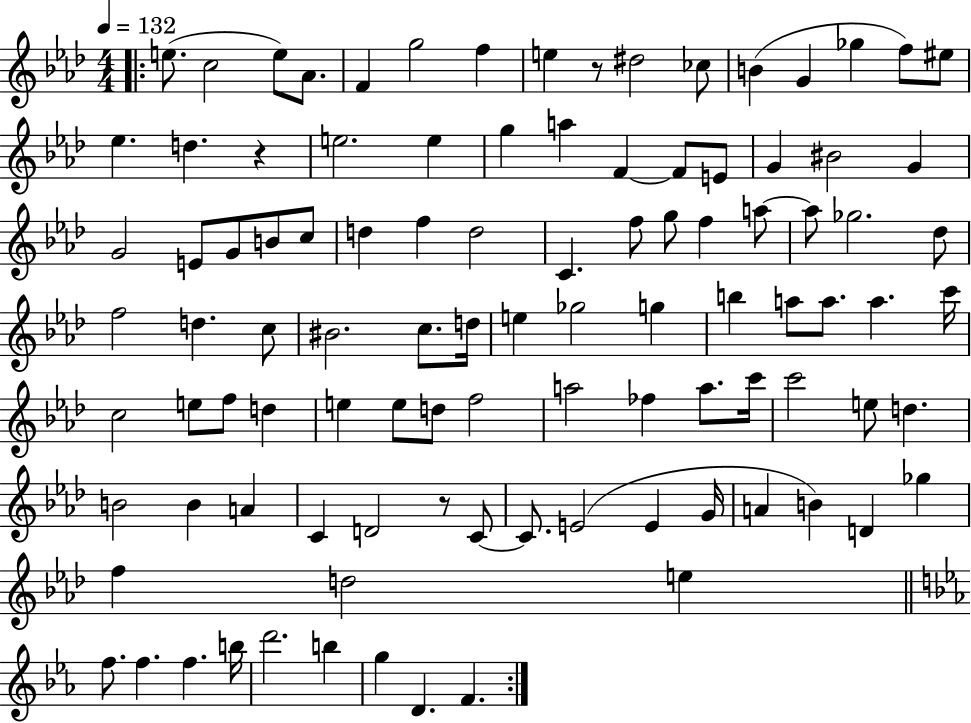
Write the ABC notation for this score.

X:1
T:
M:4/4
L:1/8
Q:1/4=132
K:Ab
|: (=e3/2 c4 =e) A3/2 | F2 g4 f2 | =e2 z ^d4 _c | (=B2 G2 _g2 f) ^e |
e3 =d3 z2 | =e6 =e2 | g2 =a2 F2- F =E | G2 ^B4 G2 |
G4 =E G =B c | =d2 f2 =d4 | C3 f g f2 =a- | =a _g6 d |
f4 =d3 c | ^B6 c3/2 =d/2 | =e2 _g4 =g2 | =b2 =a =a3/2 =a3 c'/2 |
c4 =e f =d2 | =e2 =e =d f4 | =a4 _f2 =a3/2 c'/2 | c'4 =e =d3 |
=B4 =B2 =A2 | C2 =D4 z C- | C3/2 (=E4 =E2 G/2 | =A2 =B2) =D2 _g2 |
f2 =d4 =e2 ||
K:Eb
f3/2 f3 f3 =b/2 | d'6 =b2 | g2 D3 F3 :|